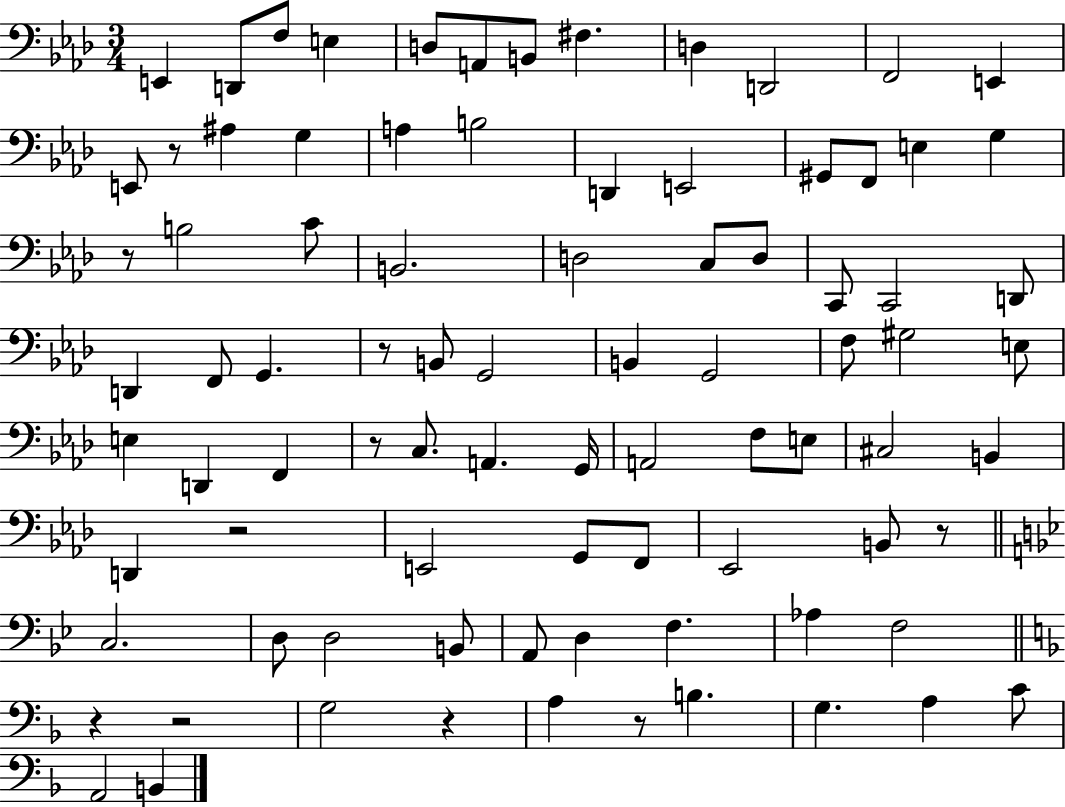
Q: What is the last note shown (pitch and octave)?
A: B2